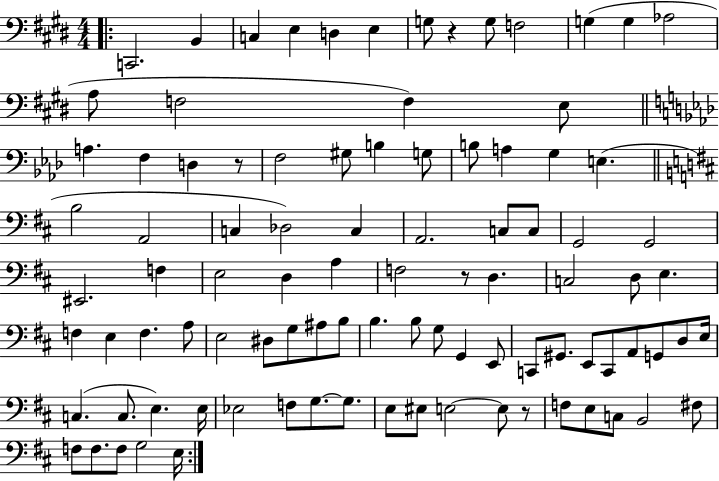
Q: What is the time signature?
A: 4/4